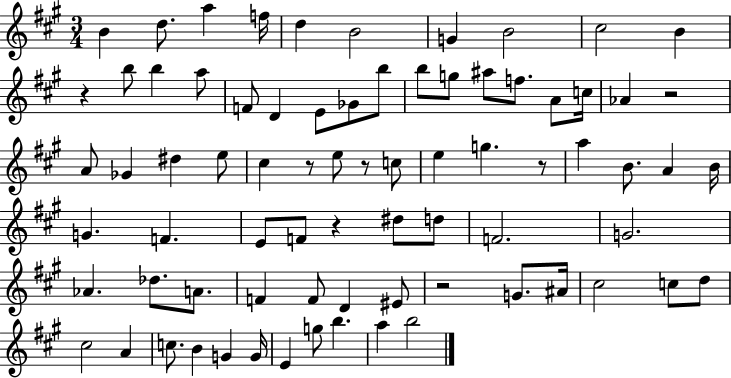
B4/q D5/e. A5/q F5/s D5/q B4/h G4/q B4/h C#5/h B4/q R/q B5/e B5/q A5/e F4/e D4/q E4/e Gb4/e B5/e B5/e G5/e A#5/e F5/e. A4/e C5/s Ab4/q R/h A4/e Gb4/q D#5/q E5/e C#5/q R/e E5/e R/e C5/e E5/q G5/q. R/e A5/q B4/e. A4/q B4/s G4/q. F4/q. E4/e F4/e R/q D#5/e D5/e F4/h. G4/h. Ab4/q. Db5/e. A4/e. F4/q F4/e D4/q E#4/e R/h G4/e. A#4/s C#5/h C5/e D5/e C#5/h A4/q C5/e. B4/q G4/q G4/s E4/q G5/e B5/q. A5/q B5/h